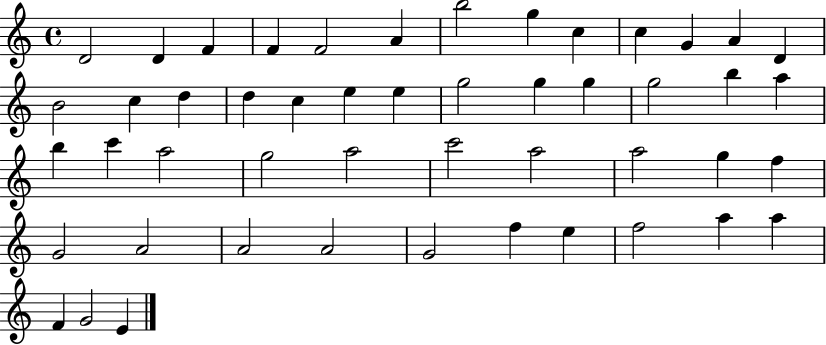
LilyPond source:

{
  \clef treble
  \time 4/4
  \defaultTimeSignature
  \key c \major
  d'2 d'4 f'4 | f'4 f'2 a'4 | b''2 g''4 c''4 | c''4 g'4 a'4 d'4 | \break b'2 c''4 d''4 | d''4 c''4 e''4 e''4 | g''2 g''4 g''4 | g''2 b''4 a''4 | \break b''4 c'''4 a''2 | g''2 a''2 | c'''2 a''2 | a''2 g''4 f''4 | \break g'2 a'2 | a'2 a'2 | g'2 f''4 e''4 | f''2 a''4 a''4 | \break f'4 g'2 e'4 | \bar "|."
}